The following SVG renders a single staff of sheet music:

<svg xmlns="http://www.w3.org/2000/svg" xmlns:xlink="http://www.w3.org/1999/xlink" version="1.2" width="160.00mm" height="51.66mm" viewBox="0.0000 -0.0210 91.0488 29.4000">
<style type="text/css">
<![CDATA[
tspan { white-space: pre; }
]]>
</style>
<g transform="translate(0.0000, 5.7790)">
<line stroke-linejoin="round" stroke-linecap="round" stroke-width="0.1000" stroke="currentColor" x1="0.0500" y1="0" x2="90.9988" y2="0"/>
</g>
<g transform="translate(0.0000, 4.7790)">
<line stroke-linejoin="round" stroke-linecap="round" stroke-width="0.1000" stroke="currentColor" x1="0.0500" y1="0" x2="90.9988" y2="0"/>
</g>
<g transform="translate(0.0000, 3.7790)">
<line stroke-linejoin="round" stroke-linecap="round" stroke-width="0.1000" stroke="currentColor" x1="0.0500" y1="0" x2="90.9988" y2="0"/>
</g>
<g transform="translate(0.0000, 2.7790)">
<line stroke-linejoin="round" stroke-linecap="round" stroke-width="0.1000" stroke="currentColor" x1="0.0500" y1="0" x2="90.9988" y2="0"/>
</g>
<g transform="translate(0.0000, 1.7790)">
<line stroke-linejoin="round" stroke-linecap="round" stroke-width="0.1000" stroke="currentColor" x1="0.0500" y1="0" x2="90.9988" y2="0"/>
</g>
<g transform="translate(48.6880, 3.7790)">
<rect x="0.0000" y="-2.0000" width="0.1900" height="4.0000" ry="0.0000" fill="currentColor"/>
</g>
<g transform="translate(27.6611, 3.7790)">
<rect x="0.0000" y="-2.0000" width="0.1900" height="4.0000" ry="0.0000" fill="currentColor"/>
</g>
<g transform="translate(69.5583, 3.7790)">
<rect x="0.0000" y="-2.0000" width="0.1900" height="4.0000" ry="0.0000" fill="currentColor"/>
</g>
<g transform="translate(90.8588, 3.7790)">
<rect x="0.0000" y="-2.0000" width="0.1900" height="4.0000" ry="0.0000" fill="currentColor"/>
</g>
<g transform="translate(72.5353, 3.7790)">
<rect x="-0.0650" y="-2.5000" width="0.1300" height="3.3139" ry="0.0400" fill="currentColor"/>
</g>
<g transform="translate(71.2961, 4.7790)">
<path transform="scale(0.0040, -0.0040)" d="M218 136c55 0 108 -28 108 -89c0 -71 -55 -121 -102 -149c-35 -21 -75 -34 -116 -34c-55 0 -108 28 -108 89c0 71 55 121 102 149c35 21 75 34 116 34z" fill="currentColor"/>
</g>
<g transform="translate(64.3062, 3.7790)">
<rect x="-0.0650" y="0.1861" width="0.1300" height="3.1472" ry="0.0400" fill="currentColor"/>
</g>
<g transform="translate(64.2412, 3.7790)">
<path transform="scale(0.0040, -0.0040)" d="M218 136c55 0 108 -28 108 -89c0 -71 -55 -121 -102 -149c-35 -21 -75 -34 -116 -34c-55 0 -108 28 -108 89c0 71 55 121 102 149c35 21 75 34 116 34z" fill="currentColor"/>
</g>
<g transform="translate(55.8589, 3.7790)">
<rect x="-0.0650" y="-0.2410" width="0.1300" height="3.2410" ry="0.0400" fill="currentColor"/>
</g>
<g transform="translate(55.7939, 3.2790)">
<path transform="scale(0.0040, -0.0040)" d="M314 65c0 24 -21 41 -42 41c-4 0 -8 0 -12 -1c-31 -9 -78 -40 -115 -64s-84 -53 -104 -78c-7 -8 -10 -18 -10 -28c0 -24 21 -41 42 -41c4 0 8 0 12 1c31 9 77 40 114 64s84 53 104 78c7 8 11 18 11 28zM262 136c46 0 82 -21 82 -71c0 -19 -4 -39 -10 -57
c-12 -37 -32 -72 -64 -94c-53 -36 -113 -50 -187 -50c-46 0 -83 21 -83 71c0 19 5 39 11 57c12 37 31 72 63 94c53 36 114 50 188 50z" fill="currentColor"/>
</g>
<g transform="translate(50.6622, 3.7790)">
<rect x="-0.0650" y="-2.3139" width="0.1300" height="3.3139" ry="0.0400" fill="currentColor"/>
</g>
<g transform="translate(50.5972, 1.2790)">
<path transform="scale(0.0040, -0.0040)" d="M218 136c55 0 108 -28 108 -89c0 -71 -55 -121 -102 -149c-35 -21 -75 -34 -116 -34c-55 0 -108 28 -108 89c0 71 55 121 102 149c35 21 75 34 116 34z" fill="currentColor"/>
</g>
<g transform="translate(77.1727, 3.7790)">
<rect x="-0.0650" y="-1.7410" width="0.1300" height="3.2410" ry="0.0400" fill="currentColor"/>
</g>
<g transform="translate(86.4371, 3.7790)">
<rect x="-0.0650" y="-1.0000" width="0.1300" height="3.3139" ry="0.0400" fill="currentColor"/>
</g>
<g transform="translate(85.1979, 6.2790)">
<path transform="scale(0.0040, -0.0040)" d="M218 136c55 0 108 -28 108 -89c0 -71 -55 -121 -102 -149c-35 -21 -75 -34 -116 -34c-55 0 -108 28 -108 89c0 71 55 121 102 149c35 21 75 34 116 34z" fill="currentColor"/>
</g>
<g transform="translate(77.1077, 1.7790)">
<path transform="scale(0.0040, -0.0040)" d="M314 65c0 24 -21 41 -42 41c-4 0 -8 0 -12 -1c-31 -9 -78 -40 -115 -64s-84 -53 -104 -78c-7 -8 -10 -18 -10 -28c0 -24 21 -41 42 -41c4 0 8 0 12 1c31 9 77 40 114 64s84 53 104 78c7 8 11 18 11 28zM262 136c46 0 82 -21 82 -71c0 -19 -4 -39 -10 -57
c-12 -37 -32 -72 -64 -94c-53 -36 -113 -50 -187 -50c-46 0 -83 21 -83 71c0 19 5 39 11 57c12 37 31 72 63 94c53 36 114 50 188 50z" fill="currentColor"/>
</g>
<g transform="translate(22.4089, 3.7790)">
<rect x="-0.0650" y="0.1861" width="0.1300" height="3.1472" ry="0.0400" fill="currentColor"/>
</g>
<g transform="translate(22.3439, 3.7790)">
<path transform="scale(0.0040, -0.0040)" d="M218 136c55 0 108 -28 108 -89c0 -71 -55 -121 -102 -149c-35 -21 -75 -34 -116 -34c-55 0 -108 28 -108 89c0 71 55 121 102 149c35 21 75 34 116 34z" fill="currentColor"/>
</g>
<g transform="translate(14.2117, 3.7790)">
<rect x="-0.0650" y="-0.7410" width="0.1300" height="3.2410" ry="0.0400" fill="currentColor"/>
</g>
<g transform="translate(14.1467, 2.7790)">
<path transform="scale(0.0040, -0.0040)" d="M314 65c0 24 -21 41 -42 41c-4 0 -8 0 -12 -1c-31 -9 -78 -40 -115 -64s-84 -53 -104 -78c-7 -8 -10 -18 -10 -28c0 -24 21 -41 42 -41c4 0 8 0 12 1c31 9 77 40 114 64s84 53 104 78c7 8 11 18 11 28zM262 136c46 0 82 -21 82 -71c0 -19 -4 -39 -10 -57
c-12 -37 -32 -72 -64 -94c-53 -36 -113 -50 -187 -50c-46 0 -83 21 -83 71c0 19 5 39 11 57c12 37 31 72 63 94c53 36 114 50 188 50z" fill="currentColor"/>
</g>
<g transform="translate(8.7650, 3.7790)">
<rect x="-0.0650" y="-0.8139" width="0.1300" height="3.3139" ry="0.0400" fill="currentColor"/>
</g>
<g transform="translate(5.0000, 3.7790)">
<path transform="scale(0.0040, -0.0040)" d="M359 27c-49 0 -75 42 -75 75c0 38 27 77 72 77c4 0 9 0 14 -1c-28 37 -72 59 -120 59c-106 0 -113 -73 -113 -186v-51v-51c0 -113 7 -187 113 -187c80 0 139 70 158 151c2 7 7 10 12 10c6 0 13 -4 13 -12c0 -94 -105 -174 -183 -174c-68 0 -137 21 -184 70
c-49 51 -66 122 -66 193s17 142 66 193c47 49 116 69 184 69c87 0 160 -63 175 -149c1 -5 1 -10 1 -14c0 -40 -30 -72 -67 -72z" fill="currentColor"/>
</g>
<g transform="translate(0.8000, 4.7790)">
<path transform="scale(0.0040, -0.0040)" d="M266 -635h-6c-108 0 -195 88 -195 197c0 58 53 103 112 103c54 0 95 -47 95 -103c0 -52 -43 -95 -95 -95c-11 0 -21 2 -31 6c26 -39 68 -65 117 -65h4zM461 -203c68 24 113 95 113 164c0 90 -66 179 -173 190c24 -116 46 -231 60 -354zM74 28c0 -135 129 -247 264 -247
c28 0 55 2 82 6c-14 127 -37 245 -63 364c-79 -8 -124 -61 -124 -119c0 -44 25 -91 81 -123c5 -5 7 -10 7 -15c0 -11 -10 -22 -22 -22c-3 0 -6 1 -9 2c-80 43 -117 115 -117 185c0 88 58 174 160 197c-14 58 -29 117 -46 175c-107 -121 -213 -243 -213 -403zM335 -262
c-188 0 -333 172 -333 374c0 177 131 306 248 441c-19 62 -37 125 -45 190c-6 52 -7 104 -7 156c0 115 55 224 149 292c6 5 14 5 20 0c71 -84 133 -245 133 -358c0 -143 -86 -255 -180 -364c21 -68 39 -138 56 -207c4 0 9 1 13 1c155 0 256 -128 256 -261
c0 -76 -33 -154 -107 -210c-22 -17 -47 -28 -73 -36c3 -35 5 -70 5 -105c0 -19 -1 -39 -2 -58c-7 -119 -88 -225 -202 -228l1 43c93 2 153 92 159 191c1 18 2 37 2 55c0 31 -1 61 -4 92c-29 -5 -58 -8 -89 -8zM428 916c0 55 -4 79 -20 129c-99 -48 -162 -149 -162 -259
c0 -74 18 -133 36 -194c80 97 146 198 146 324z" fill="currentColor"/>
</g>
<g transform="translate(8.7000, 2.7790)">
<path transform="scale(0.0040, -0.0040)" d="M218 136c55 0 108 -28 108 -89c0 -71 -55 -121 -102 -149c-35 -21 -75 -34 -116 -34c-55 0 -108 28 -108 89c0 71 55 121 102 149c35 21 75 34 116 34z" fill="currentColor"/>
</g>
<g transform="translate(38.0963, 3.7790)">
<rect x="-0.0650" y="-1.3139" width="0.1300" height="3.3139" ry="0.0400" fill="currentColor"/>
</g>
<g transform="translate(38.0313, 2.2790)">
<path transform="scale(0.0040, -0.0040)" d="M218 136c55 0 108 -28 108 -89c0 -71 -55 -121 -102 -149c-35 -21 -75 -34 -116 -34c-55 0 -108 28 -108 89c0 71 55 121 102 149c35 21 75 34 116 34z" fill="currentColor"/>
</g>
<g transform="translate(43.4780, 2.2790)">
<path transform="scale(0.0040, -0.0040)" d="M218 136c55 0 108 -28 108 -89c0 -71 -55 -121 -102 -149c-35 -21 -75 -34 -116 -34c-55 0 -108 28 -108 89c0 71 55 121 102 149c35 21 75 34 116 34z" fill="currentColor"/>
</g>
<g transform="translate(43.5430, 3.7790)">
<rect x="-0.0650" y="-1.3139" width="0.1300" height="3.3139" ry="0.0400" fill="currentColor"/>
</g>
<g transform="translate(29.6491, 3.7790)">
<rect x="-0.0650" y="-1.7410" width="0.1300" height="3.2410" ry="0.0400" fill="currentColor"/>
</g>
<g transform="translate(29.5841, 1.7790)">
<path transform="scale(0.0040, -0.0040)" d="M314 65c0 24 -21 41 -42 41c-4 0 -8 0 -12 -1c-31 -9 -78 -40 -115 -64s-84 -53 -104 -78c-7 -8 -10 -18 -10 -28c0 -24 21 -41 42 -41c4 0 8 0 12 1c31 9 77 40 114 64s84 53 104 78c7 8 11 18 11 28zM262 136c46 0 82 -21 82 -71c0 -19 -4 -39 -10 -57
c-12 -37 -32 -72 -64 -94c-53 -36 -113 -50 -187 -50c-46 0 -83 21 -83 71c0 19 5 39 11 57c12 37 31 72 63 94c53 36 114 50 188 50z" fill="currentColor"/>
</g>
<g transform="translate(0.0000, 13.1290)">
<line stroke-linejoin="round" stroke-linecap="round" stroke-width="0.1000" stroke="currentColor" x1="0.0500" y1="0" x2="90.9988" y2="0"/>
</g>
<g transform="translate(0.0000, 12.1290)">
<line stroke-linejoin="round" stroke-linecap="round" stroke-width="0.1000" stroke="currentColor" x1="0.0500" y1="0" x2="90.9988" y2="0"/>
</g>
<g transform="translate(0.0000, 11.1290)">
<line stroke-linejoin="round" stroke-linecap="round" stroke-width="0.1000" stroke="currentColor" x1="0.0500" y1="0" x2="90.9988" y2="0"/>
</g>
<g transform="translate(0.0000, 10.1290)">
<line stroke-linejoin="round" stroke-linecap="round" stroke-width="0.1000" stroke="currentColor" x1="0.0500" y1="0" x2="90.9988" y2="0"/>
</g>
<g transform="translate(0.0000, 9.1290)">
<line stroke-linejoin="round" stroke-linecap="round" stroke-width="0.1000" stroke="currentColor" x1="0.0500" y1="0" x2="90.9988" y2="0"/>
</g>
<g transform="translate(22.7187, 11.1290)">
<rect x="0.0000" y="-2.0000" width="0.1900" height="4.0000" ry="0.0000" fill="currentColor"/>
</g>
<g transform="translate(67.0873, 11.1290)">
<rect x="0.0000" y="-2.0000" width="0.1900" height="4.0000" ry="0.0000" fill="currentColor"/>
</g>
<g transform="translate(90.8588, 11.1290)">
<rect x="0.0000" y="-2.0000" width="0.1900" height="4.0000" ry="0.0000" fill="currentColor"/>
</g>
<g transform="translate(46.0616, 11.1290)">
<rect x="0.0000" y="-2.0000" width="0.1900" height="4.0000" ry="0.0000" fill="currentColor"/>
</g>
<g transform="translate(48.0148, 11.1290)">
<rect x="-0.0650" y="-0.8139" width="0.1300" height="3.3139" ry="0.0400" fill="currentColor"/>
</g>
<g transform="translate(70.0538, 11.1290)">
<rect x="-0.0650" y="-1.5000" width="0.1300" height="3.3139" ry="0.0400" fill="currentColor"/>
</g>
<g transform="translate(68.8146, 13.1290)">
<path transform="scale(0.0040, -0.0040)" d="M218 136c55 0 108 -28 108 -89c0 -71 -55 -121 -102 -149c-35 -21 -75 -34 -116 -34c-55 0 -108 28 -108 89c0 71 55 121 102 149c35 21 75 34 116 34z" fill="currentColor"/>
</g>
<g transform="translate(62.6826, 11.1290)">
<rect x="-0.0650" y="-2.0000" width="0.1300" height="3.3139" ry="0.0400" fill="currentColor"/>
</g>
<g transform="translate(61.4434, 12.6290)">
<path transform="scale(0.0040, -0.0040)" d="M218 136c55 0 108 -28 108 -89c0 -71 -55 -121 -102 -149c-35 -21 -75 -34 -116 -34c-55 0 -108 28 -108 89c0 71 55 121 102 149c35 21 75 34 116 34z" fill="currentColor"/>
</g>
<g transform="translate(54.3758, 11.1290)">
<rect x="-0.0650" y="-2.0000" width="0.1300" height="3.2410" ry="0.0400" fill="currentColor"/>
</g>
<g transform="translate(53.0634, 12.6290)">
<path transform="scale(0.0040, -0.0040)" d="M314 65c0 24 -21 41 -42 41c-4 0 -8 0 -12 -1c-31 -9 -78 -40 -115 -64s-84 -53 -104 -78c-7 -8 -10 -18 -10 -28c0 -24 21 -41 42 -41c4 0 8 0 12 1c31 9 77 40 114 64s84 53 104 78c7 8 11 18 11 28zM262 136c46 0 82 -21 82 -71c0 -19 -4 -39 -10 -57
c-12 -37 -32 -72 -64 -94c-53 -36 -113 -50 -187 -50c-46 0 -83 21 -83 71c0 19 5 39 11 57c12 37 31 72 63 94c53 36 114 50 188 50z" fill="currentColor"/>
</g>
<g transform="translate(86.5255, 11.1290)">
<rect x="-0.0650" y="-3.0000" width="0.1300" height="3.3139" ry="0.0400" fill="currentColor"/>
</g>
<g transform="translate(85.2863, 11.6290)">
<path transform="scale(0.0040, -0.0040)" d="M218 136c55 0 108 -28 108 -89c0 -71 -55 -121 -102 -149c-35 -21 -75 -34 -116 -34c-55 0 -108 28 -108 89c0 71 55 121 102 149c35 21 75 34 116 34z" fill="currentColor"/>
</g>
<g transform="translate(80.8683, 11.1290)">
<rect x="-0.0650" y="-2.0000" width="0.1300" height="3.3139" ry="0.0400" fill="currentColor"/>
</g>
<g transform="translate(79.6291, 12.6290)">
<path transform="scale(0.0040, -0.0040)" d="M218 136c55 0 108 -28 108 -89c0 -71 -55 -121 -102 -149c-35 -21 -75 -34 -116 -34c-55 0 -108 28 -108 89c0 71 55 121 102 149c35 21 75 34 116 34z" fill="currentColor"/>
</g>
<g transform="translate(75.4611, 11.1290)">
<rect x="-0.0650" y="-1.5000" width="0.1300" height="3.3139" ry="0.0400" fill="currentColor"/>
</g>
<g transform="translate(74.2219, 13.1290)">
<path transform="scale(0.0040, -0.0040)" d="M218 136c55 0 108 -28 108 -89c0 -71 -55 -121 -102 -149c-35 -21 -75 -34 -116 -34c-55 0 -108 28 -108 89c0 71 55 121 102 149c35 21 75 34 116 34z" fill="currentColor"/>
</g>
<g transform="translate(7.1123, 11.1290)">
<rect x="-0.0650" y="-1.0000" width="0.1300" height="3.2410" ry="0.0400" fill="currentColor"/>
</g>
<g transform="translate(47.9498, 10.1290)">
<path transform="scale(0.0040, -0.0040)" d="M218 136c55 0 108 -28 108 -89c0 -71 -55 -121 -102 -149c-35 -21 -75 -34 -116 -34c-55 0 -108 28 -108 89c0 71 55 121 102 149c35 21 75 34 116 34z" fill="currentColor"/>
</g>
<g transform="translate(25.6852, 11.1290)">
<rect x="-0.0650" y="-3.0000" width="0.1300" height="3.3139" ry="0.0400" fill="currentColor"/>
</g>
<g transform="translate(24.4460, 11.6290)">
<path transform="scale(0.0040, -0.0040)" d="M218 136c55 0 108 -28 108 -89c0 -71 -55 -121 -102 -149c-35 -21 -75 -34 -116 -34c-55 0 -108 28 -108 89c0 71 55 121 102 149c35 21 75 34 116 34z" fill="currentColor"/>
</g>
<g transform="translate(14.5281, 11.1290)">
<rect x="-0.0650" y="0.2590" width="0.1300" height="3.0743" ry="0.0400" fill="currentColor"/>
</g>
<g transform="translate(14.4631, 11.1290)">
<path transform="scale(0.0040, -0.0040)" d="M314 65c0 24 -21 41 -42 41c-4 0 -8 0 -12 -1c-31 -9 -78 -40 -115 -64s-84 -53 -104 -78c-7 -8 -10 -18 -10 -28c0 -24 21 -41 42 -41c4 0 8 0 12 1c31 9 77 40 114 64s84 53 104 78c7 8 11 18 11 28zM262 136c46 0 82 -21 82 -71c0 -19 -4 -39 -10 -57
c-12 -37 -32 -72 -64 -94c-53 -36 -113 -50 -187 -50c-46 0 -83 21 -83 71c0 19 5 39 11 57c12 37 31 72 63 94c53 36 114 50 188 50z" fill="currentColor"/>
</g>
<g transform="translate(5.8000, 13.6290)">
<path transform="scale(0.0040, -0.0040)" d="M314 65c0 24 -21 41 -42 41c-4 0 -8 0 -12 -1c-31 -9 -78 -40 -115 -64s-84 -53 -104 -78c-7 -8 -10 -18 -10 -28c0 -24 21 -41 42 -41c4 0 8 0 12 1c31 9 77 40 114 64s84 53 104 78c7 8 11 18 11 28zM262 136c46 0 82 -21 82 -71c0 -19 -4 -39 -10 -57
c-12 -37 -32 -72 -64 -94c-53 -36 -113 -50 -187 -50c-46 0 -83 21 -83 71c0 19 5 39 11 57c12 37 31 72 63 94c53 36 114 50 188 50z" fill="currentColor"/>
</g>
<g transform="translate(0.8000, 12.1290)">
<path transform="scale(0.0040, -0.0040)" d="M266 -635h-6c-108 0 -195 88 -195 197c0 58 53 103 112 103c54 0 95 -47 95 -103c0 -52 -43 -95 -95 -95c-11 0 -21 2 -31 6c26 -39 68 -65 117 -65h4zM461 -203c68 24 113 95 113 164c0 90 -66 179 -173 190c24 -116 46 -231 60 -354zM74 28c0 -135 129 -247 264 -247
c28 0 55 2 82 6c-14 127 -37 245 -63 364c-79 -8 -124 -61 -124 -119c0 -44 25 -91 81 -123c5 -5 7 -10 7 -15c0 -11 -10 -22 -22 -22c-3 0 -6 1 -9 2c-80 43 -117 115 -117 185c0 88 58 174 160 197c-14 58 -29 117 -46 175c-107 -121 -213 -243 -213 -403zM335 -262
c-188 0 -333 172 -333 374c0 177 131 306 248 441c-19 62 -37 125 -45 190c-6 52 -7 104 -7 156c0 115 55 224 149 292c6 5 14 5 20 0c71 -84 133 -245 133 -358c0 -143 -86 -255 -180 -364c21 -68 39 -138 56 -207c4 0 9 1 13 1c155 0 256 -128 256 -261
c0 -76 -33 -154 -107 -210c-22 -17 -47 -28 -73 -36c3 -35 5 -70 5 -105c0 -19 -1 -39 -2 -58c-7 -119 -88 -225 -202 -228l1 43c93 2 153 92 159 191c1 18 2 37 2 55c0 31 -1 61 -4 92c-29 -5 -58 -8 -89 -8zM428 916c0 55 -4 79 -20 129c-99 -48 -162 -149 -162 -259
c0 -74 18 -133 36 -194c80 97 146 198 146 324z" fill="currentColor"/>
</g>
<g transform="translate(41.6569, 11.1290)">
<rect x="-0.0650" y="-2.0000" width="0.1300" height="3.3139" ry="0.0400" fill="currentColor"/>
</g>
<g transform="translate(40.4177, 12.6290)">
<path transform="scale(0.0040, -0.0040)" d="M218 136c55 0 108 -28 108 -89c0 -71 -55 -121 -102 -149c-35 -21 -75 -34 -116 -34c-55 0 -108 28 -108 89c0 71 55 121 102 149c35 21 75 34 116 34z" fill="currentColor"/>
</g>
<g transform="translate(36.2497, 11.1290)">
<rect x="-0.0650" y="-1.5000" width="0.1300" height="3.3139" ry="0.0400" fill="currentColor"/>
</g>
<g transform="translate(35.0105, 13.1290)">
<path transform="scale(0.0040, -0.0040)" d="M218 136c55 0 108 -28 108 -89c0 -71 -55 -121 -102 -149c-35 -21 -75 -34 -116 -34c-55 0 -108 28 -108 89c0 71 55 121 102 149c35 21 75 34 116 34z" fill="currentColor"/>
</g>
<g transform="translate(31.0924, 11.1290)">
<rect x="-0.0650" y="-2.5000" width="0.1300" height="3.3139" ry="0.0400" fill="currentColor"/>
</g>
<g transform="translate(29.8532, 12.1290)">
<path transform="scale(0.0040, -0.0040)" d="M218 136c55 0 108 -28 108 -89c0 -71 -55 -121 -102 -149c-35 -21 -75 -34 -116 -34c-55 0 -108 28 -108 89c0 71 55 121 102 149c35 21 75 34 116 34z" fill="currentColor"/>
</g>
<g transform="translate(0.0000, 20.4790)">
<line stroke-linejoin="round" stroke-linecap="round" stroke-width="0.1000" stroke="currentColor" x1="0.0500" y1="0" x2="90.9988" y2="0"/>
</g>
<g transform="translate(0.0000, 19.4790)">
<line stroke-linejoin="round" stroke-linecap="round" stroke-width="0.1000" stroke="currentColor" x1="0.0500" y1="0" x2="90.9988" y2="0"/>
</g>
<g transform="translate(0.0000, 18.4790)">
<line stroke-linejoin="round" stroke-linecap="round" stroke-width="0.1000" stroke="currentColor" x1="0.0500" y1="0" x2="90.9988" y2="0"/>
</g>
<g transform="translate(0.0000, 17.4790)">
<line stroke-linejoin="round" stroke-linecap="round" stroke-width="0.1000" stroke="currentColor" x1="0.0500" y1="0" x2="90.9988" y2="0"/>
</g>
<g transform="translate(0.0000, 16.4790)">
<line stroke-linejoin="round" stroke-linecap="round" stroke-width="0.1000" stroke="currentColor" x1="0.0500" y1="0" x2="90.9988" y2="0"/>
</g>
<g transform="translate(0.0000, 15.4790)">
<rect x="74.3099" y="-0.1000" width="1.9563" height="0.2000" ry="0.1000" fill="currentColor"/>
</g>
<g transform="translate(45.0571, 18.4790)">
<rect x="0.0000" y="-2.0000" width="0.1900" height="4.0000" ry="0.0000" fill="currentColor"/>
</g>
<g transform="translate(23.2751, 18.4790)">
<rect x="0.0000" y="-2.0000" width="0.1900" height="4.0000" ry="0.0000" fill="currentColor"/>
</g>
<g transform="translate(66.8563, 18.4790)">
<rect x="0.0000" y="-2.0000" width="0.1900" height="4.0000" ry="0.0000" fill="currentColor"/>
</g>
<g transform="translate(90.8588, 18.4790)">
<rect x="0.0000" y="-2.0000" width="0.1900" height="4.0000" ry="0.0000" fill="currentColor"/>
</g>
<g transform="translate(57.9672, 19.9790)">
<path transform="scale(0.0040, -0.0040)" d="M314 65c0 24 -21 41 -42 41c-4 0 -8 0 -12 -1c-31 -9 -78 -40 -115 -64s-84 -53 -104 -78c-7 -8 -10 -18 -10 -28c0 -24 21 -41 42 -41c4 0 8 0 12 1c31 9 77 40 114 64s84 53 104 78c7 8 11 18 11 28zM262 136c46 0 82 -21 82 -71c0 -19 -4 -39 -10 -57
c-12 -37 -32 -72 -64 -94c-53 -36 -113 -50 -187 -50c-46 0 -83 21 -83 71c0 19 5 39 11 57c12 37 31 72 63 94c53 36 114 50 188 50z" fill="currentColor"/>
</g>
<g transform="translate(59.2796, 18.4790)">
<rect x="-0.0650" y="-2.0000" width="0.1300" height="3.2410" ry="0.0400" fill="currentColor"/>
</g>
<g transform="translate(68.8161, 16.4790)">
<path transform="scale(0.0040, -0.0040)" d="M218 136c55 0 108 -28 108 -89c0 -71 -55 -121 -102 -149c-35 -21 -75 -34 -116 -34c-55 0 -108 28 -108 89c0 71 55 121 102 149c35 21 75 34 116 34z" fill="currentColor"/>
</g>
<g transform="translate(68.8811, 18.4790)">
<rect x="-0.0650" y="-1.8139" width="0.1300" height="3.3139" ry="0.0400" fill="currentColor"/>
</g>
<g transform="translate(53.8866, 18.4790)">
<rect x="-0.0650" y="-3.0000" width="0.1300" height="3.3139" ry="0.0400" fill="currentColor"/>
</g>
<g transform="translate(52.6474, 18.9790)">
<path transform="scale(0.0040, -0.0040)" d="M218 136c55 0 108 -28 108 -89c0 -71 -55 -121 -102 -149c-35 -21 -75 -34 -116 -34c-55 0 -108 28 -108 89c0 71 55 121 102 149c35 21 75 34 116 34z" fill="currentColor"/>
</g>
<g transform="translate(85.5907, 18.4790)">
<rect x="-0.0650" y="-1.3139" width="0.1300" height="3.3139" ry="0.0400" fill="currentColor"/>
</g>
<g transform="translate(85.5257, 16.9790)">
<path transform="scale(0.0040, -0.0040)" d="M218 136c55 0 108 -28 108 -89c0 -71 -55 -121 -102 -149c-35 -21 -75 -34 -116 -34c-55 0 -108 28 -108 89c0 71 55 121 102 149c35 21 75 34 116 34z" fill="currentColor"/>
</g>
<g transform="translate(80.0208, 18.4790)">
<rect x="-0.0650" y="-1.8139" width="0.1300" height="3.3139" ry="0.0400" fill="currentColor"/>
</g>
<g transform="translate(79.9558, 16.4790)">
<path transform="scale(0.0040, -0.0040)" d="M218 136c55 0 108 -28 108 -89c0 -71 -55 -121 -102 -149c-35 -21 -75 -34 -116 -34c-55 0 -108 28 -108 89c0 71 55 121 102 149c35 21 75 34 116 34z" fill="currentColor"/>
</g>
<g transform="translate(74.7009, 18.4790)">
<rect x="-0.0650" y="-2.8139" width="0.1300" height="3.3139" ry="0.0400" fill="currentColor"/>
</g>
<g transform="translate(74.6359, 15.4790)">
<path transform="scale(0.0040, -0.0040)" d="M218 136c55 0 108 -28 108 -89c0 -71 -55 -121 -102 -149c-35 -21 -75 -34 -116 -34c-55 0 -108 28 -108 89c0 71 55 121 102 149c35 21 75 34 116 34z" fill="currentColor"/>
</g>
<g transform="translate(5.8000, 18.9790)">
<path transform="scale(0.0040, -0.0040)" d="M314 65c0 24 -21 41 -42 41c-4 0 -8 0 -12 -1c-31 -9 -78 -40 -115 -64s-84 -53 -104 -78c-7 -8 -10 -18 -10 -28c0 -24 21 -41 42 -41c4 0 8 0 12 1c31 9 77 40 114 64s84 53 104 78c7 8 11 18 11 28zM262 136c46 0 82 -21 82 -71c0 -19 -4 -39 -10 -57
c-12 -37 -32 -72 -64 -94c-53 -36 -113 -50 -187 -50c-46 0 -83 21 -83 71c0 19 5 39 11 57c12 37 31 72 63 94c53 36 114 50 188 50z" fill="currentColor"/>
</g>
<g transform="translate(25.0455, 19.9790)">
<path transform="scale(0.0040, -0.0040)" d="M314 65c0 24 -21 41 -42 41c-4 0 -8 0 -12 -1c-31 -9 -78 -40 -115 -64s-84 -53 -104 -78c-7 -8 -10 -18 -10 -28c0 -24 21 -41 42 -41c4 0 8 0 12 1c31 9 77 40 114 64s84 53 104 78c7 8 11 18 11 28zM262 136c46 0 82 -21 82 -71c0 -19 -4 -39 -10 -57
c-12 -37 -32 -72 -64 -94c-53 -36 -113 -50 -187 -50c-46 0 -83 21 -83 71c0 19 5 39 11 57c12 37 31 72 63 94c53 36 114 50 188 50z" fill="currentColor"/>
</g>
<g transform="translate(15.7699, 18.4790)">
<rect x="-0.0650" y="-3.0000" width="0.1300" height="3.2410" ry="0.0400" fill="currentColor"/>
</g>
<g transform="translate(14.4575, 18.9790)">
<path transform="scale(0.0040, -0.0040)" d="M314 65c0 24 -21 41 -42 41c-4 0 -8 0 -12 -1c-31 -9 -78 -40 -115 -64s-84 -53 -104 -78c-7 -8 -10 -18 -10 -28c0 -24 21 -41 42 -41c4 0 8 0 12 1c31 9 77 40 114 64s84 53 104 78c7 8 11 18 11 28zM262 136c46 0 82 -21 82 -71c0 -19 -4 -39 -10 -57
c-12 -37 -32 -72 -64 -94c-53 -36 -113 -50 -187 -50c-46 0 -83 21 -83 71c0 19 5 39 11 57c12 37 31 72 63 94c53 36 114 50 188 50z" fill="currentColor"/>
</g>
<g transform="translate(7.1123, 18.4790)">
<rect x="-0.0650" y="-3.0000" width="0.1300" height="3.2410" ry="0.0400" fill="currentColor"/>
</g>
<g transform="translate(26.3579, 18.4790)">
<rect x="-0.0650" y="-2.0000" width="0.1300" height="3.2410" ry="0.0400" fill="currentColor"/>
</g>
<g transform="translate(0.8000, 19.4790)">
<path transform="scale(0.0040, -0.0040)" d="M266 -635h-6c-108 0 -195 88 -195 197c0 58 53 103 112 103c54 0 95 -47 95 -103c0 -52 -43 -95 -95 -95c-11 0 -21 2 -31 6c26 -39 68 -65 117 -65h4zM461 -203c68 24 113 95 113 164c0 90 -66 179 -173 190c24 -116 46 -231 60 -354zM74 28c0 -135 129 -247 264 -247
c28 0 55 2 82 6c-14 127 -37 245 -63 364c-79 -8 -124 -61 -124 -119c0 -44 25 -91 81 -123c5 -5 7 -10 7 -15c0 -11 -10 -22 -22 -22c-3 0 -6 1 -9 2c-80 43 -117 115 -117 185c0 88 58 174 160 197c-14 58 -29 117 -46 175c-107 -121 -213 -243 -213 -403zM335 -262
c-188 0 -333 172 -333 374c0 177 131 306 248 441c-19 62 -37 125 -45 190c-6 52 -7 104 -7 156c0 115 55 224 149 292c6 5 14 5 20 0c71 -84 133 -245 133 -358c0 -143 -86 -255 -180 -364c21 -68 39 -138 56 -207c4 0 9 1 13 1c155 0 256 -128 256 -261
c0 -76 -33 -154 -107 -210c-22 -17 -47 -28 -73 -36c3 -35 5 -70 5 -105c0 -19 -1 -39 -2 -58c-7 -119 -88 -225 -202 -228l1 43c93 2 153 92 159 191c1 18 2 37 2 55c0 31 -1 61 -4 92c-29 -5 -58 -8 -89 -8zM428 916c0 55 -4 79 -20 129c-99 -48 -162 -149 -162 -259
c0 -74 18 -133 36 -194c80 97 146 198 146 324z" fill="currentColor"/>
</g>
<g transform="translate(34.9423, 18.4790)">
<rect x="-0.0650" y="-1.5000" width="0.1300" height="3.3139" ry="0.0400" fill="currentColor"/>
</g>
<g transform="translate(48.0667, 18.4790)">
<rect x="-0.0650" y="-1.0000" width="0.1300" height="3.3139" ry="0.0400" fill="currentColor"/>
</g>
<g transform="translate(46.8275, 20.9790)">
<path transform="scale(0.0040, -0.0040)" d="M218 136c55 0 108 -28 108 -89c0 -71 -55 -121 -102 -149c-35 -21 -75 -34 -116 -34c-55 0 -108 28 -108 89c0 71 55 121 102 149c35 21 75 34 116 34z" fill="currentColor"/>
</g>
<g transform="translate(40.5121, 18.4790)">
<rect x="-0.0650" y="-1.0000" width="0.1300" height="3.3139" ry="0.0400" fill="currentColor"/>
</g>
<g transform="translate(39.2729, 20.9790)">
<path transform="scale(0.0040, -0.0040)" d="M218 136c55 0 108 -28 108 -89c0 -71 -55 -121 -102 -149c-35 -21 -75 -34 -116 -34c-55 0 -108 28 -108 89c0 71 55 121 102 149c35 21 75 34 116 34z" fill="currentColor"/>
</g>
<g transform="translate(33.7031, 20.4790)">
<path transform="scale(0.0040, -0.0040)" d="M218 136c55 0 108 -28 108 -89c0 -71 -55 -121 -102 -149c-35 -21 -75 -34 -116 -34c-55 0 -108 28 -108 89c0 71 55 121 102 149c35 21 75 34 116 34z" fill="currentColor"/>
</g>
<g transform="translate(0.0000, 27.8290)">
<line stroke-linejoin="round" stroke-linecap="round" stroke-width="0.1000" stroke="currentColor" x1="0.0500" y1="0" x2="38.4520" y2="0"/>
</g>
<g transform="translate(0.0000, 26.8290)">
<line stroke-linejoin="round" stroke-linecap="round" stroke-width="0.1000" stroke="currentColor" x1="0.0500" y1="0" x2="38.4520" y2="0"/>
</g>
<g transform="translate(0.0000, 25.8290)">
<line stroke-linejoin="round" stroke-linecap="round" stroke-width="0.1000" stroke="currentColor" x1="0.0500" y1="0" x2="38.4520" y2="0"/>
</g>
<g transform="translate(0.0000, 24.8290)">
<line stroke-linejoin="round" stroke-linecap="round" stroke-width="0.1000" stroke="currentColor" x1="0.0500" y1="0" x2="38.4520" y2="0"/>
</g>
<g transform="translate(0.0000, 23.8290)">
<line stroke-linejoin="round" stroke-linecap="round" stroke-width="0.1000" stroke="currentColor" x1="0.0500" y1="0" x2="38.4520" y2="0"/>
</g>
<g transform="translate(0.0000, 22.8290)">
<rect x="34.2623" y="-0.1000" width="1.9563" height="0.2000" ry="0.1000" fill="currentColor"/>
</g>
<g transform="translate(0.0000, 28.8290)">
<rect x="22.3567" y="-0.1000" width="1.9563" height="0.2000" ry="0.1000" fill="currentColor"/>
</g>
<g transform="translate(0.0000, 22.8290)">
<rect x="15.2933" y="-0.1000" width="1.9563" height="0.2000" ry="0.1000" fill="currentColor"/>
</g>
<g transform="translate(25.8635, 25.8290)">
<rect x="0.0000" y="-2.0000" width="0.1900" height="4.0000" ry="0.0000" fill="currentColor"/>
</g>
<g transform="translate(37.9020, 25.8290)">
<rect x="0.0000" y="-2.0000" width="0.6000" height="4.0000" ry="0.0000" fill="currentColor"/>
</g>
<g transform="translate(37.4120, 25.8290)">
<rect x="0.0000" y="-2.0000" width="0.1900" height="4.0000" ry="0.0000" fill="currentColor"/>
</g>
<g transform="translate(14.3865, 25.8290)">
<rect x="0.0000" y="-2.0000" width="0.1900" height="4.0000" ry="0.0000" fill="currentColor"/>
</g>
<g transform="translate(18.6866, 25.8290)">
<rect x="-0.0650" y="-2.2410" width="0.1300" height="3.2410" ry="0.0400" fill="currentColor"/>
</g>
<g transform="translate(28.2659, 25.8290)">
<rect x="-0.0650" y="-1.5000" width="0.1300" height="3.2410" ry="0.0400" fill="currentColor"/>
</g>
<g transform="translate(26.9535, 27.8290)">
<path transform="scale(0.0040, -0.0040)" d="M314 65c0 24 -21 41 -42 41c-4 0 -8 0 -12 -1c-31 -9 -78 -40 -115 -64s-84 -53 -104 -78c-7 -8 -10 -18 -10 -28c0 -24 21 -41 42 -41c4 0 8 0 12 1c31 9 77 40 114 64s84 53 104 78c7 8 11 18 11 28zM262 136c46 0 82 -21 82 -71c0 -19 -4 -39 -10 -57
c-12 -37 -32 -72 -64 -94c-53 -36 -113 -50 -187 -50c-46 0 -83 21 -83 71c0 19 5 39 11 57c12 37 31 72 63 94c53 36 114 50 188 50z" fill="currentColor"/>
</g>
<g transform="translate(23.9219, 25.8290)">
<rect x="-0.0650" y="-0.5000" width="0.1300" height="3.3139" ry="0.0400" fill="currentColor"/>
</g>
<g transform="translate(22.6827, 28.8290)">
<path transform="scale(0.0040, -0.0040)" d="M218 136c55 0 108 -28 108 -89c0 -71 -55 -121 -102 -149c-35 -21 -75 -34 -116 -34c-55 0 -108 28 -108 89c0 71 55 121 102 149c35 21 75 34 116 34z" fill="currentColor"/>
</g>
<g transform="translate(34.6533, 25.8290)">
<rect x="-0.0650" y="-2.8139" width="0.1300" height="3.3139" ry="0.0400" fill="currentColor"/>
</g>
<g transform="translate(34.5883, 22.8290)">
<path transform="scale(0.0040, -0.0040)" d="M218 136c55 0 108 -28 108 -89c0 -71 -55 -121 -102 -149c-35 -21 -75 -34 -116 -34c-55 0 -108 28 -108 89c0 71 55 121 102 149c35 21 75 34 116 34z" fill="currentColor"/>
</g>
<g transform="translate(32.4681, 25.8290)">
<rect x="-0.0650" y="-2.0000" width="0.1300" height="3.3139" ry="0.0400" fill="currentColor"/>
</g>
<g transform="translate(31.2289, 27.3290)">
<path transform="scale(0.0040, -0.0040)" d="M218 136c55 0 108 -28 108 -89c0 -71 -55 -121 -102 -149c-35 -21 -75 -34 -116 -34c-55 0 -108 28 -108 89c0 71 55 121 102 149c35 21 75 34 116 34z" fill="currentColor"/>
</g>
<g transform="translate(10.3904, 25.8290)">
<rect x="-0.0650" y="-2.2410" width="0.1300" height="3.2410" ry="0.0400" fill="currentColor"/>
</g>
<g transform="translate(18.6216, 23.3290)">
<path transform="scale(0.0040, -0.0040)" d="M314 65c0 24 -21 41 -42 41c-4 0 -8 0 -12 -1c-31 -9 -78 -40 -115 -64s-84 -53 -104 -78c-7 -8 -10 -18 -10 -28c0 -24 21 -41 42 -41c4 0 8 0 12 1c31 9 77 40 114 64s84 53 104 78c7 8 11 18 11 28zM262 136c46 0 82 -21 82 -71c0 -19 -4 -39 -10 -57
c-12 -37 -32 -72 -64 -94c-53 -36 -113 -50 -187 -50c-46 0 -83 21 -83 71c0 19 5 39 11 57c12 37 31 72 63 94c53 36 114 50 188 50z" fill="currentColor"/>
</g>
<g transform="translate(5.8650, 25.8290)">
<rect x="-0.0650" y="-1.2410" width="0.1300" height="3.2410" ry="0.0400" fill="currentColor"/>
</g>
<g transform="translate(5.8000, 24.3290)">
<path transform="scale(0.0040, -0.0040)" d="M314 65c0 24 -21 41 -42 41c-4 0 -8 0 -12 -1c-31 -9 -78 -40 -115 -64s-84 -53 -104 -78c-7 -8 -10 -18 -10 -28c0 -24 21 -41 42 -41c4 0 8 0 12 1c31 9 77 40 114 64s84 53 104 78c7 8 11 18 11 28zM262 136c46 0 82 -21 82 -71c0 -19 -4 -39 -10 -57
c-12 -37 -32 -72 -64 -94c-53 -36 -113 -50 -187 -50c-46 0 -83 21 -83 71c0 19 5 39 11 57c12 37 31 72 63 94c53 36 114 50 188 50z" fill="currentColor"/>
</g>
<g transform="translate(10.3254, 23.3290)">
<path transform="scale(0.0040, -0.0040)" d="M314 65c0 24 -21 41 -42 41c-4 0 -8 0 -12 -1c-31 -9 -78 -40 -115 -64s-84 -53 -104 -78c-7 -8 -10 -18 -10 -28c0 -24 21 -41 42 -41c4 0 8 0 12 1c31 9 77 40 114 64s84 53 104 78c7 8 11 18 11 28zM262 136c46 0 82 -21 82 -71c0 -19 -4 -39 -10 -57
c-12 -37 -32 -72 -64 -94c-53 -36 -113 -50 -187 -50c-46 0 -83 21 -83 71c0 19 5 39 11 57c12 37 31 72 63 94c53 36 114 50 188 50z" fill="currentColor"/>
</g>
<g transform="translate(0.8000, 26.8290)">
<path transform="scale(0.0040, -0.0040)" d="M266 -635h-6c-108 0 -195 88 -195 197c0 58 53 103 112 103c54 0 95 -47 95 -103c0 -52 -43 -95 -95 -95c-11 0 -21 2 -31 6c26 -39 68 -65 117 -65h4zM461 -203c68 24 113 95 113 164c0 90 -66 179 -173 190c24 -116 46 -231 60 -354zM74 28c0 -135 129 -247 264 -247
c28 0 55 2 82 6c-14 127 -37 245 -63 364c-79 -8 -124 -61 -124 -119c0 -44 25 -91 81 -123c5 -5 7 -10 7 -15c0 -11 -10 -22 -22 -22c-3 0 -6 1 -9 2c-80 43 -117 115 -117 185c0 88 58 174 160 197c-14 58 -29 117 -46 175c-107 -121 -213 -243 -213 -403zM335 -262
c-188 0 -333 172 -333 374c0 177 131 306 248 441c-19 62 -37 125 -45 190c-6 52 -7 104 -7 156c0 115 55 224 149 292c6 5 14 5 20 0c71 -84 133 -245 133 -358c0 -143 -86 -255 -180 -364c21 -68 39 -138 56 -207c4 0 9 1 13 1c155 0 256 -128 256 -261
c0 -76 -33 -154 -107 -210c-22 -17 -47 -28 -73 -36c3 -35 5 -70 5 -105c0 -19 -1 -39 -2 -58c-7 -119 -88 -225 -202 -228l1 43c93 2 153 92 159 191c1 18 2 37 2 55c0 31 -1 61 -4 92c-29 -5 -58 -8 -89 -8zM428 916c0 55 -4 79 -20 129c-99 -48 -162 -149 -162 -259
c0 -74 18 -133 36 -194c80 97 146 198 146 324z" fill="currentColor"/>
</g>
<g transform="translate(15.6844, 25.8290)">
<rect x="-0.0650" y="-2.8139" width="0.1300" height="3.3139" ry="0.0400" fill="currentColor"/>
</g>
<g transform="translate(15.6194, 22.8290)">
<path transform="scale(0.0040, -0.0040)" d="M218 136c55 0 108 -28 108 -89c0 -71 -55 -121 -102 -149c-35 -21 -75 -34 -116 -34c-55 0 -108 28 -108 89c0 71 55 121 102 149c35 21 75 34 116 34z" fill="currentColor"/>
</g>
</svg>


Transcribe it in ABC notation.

X:1
T:
M:C
L:1/8
K:C
d2 d4 B2 | f4 e2 e2 | g2 c4 B2 | G2 f4 D2 |
D4 B4 | A2 G2 E2 F2 | d2 F4 F2 | E2 E2 F2 A2 |
A4 A4 | F4 E2 D2 | D2 A2 F4 | f2 a2 f2 e2 |
e4 g4 | a2 g4 C2 | E4 F2 a2 |]